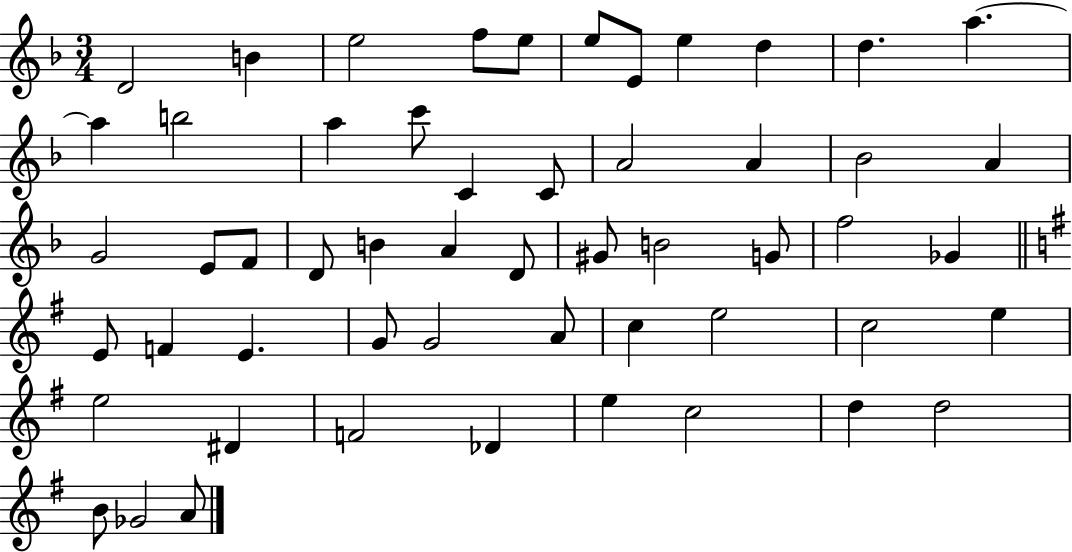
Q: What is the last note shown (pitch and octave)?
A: A4